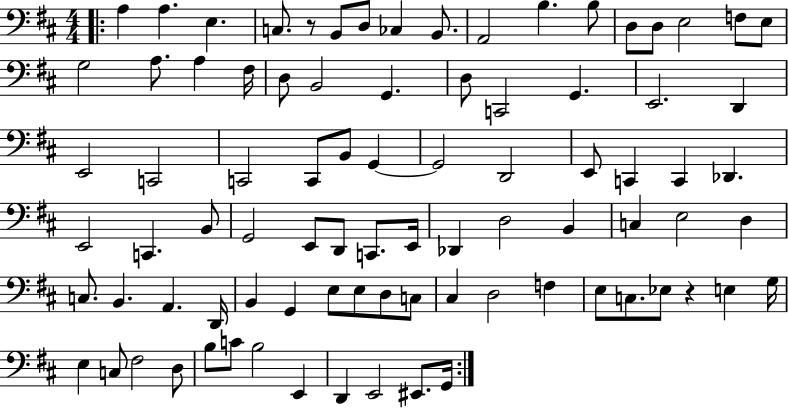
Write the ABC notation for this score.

X:1
T:
M:4/4
L:1/8
K:D clef=bass
|: A,2 A,3 E,3 | =C,3/2 z B,, D, _C,2 B,,3/2 | A,,4 B,3 B, | D, D, E,4 =F, E, |
G,4 A,3/2 A,2 F,/2 | D, B,,4 G,,3 | D, =C,,4 G,,3 | E,,6 D,,2 |
E,,4 =C,,4 | =C,,4 =C,, B,, G,,2- | G,,4 D,,4 | E,, =C,,2 =C,,2 _D,,3 |
E,,4 =C,,3 B,, | G,,4 E,, D,, =C,,3/2 E,,/2 | _D,,2 =D,4 B,,2 | =C,2 E,4 D,2 |
=C,3/2 B,,3 A,,3 D,,/2 | B,,2 G,,2 E, E, D, =C, | C,2 D,4 =F,2 | E, =C,3/2 _E, z2 =E,2 G,/2 |
E,2 =C, F,4 D, | B, =C B,4 E,,2 | D,,2 E,,4 ^E,,3/2 G,,/2 :|